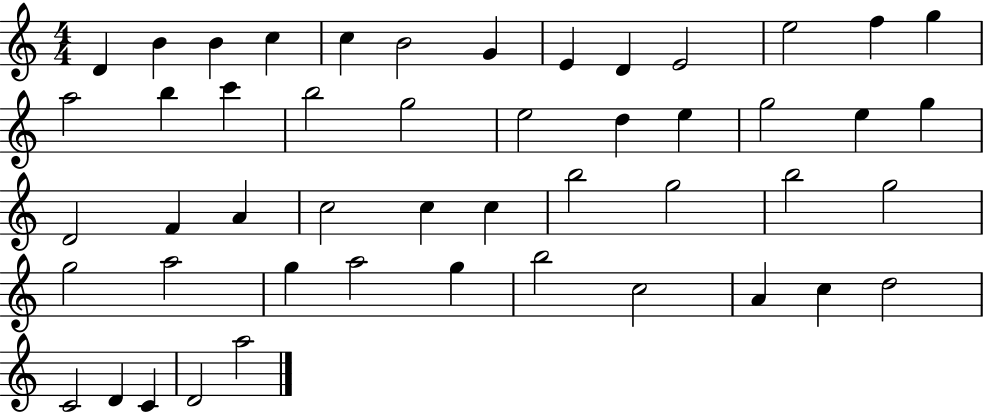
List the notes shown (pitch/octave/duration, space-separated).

D4/q B4/q B4/q C5/q C5/q B4/h G4/q E4/q D4/q E4/h E5/h F5/q G5/q A5/h B5/q C6/q B5/h G5/h E5/h D5/q E5/q G5/h E5/q G5/q D4/h F4/q A4/q C5/h C5/q C5/q B5/h G5/h B5/h G5/h G5/h A5/h G5/q A5/h G5/q B5/h C5/h A4/q C5/q D5/h C4/h D4/q C4/q D4/h A5/h